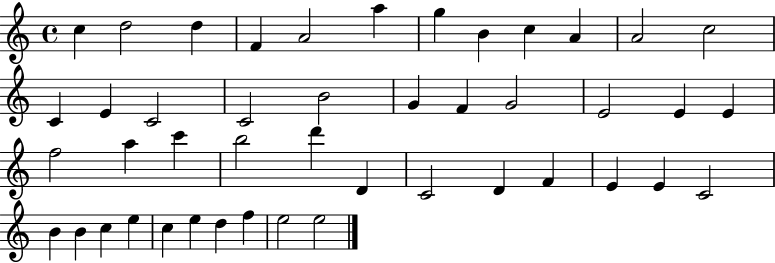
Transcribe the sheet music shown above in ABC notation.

X:1
T:
M:C
L:1/8
K:C
c2 d4 d2 | F2 A4 a2 | g2 B2 c2 A2 | A4 c4 |
C2 E2 C4 | C4 B4 | G2 F2 G4 | E4 E2 E2 |
f4 a2 c'2 | b4 d'2 D2 | C4 D2 F2 | E2 E2 C4 |
B2 B2 c2 e2 | c2 e2 d2 f2 | e4 e4 |]